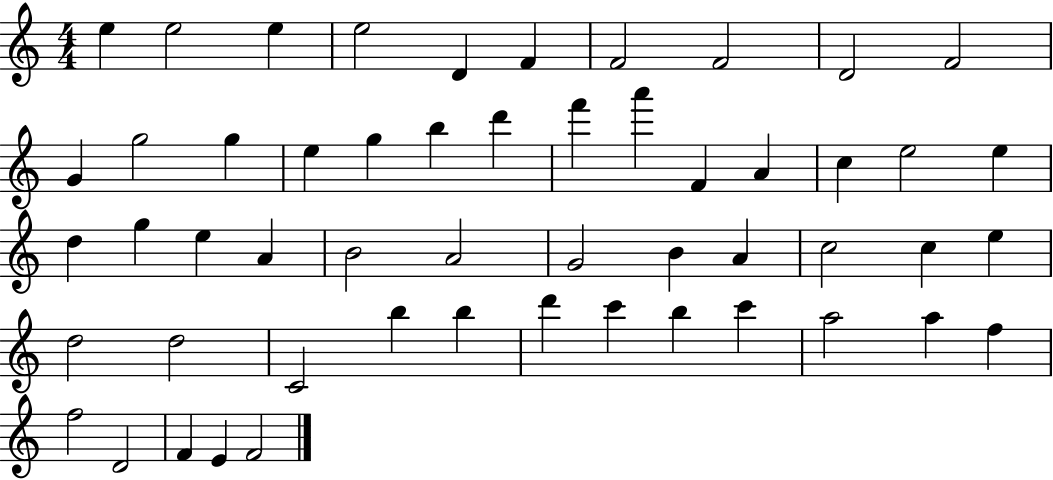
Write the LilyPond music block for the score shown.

{
  \clef treble
  \numericTimeSignature
  \time 4/4
  \key c \major
  e''4 e''2 e''4 | e''2 d'4 f'4 | f'2 f'2 | d'2 f'2 | \break g'4 g''2 g''4 | e''4 g''4 b''4 d'''4 | f'''4 a'''4 f'4 a'4 | c''4 e''2 e''4 | \break d''4 g''4 e''4 a'4 | b'2 a'2 | g'2 b'4 a'4 | c''2 c''4 e''4 | \break d''2 d''2 | c'2 b''4 b''4 | d'''4 c'''4 b''4 c'''4 | a''2 a''4 f''4 | \break f''2 d'2 | f'4 e'4 f'2 | \bar "|."
}